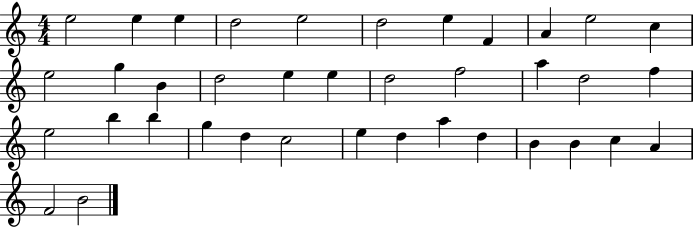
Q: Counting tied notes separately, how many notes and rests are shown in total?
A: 38